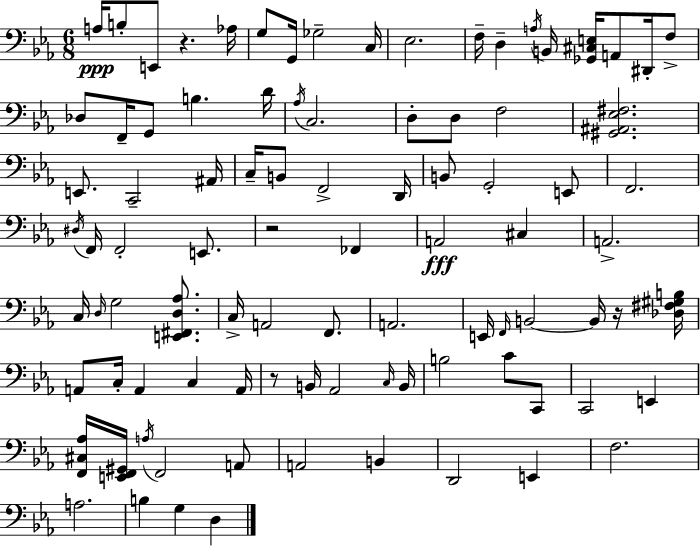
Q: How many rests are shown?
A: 4